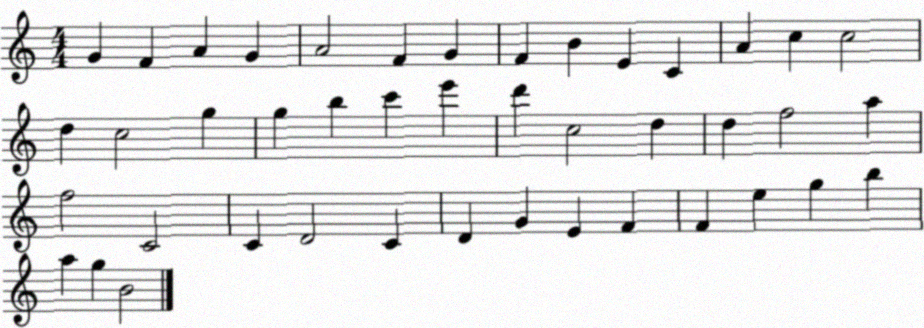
X:1
T:
M:4/4
L:1/8
K:C
G2 F2 A2 G2 | A4 F2 G2 | F2 B2 E2 C2 | A2 c2 c4 |
d2 c4 g2 | g2 b2 c'2 e'2 | d'2 c4 d2 | d2 f4 a2 |
f4 C4 | C2 D4 C2 | D2 G2 E2 F2 | F2 e2 g2 b2 |
a2 g2 B4 |]